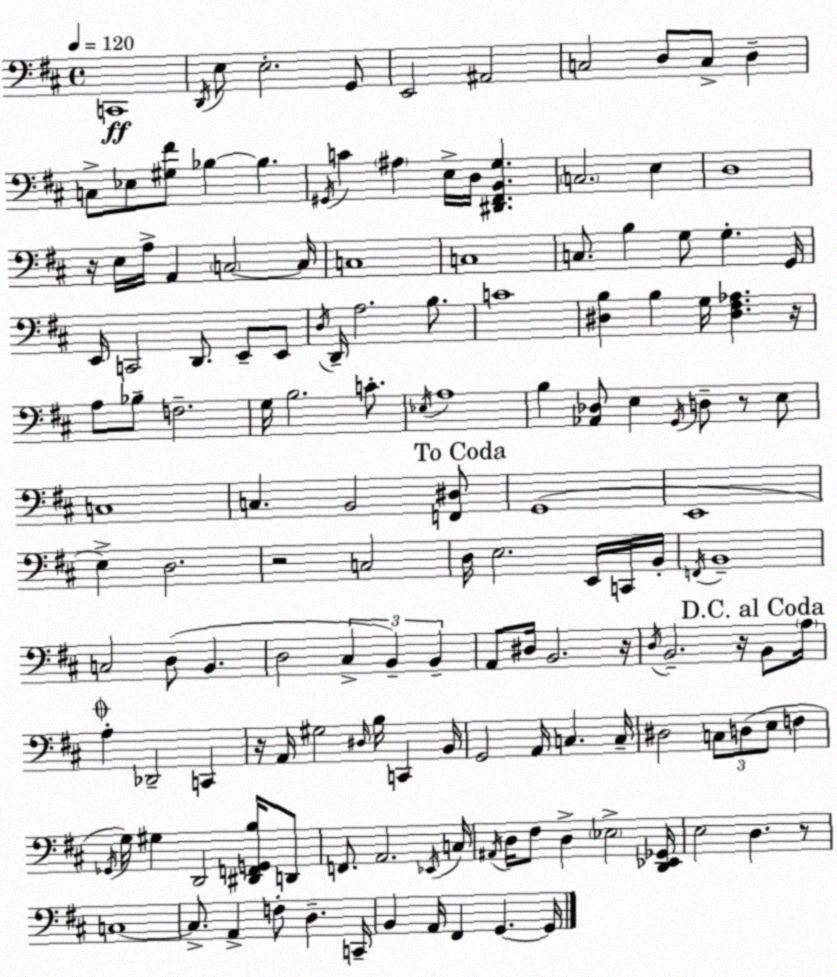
X:1
T:
M:C
L:1/8
Q:1/4=120
K:D clef=bass
!ff!=C,,8 | {/D,,/2} E, .E,6 G,, | E,,4 ^A,,4 | =C,4 D, !accent!=C, !tenuto!D,2 |
!accent!=C, _E, [^G,F] _B,2- _B,3 | {/^G,,/2} =C2 ^A,2 !accent!E,/2 D,/2 [^D,,F,,B,,=G,]3 | =C,6 E,2 | D,8 |
z/2 E,/2 !accent!A,/2 A,,2 =C,4- =C,/2 | =C,8 | =C,8 | =C,3/2 B,2 G, .G,3 G,,/2 |
E,,/2 =C,,4 D,,3/2 !tenuto!E,, E,, | {/D,/2} !tenuto!D,,/2 A,6 B,3/2 | =C8 | [^D,B,]2 B,2 G,/2 [^D,F,_A,]3 z/2 |
A, !tenuto!_B, !tenuto!=F,6 | G,/2 B,6 .=C3/2 | {/_E,/2} A,8 | B,2 [_A,,_D,] E,2 {/G,,/2} !tenuto!=D, z E, |
=C,8 | =C,3 B,,4 [=F,,^D,] "^To Coda"| (G,,8 | E,,8 |
!accent!E,2) D,6 | z4 =C,4 | D,/2 E,6 E,,/2 =C,,/2 .B,,/2 | {/=F,,/2} !tenuto!B,,8 |
=C,4 (D, B,,3 | D,4 (3!accent!C,2 !tenuto!B,,2) !tenuto!B,,2 | A,, ^D,/2 B,,6 z/2 | {/D,/2} !tenuto!B,,6 z/2 B,, A,/2 "^D.C. al Coda"|
!coda!.A,2 !tenuto!_D,,4 =C,,2 | z/2 A,,/2 ^G,4 {^D,/2} B,/2 =C,,2 B,,/2 | G,,4 A,,/2 =C,3 !tenuto!=C,/2 | ^D,4 (3=C, (=D, E, =F,2 |
{/_G,,/2} =G,/2) ^G,2 D,,4 [^D,,=F,,=G,,B,]/2 =D,, | =F,,3/2 A,,6 {/_E,,/2} =C,/2 | {/^A,,/2} D,/2 F, !accent!D,2 !accent!_E,4 [D,,_E,,_G,,]/2 | E,4 D,3 z |
=C,8- | !accent!=C,3/2 !accent!A,,2 .=F, !tenuto!D,3 !tenuto!=C,,/2 | B,,2 A,,/2 F,,2 G,,3- G,,/2 |]